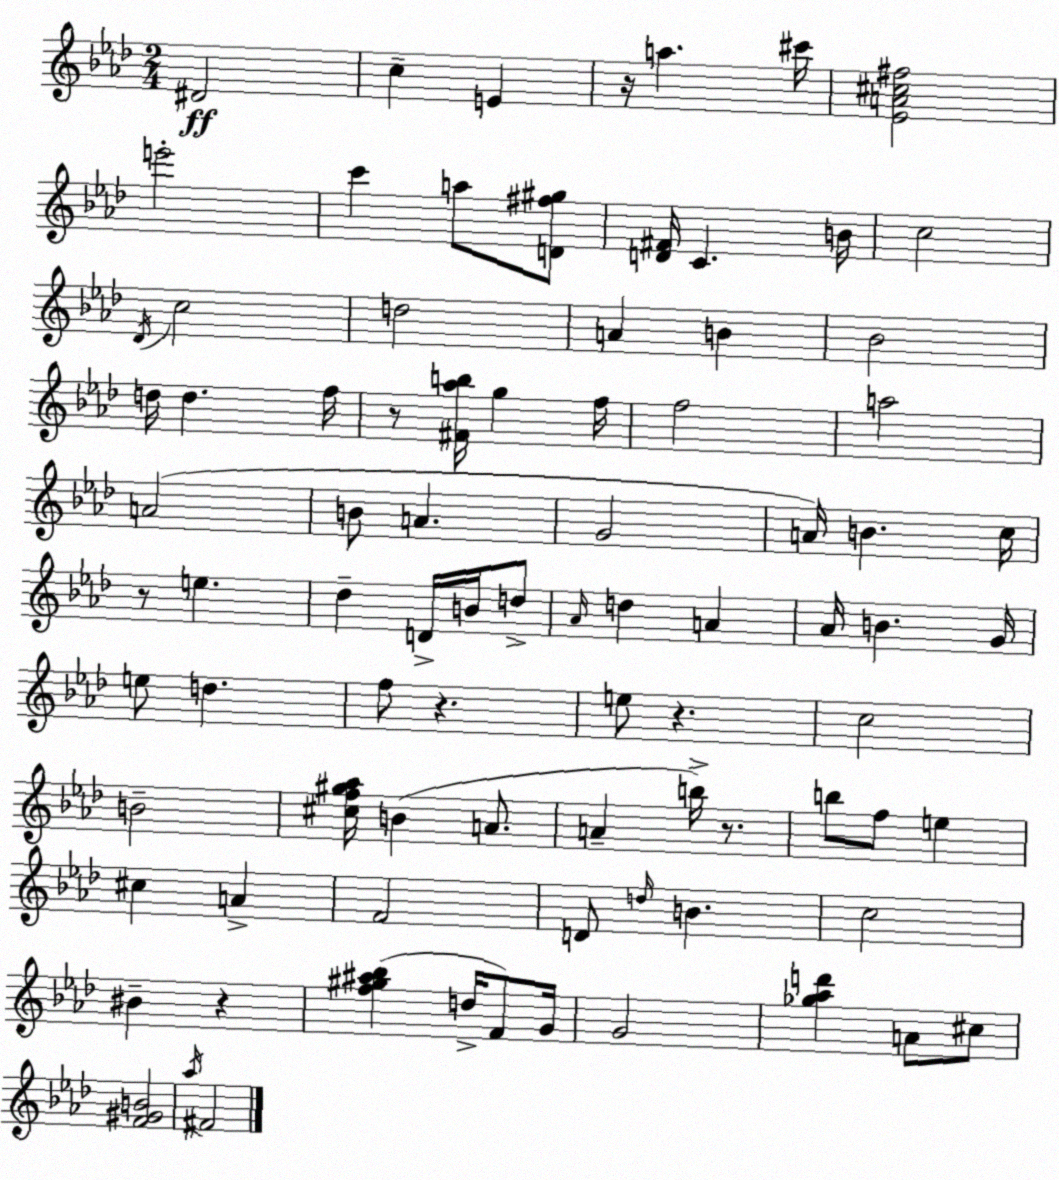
X:1
T:
M:2/4
L:1/8
K:Fm
!ff!^D4 | !tenuto!c2 =E2 | z/2 =a3 ^c'/2 | [E=A^c^f]4 |
.=e'4 | c'2 =a [=D^f^g] | [=D^F]/2 C3 =B/2 | c4 |
{/D/2} c4 | =d4 | =A2 =B2 | B4 |
=d/2 =d3 f/2 | z [^Fa=b]/2 g2 =f/2 | f4 | =a4 |
(=A4 | =B =A3 | G4 | =A/2) =B3 c/2 |
z =e3 | !tenuto!d2 !accent!=D/2 =B/2 !accent!=d | {A/2} =d2 =A2 | A/2 =B3 G/2 |
=e =d3 | f z3 | =e z3 | c4 |
!tenuto!=B4 | [^cf^ga]/2 (=B2 =A3/2 | !tenuto!=A2 !accent!=b/2) z3/2 | =b f =e2 |
^c2 !accent!=A2 | F4 | =D {=d/2} =B3 | c4 |
!tenuto!^B2 z2 | ([f^g^ab]2 !accent!=d/2 F) =G/2 | G4 | [_ga=d']2 =A ^c |
[F^G=B]4 | {/a/2} ^F4 |]